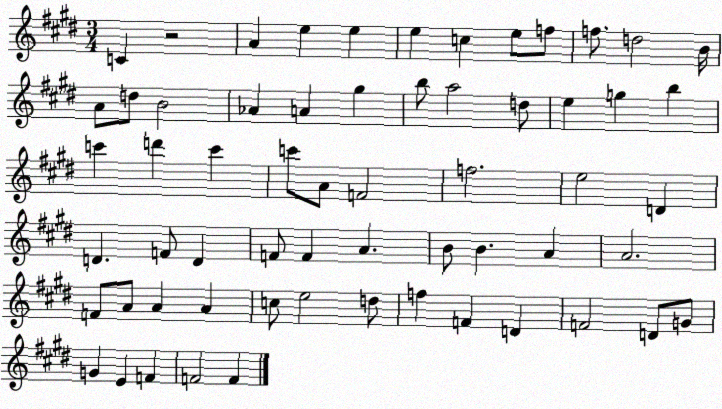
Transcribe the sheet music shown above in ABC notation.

X:1
T:
M:3/4
L:1/8
K:E
=C2 z4 | A2 e2 e2 | e2 =c2 e =f | =f3/2 =d4 B/2 |
A =d B4 | _A2 =A2 g2 | b a4 =d | e2 =g2 b2 |
=c'2 =d'2 =c'2 | =c' A =F4 | =f6 | e4 =D2 |
=D3 =F =D2 | =F =F2 A3 | B B3 A2 | A6 |
=F A A2 A2 | =c e4 =d | =f2 =F2 =D2 | =F4 =D =G |
=G2 E2 =F2 | =F4 =F2 |]